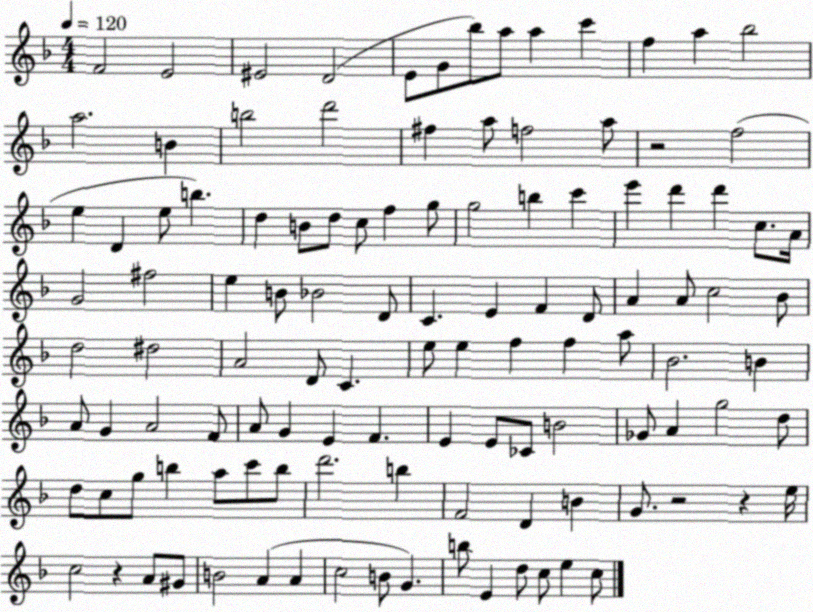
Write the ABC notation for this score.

X:1
T:
M:4/4
L:1/8
Q:1/4=120
K:F
F4 E4 | ^E4 (D4 | E G b) a a2 c'2 | f2 a2 b4 |
a6 =B2 | =b4 d'4 | ^f2 a =f4 a | z4 (f4 |
e2 D2 e =b3) | d2 =B d c f2 g | g4 =b2 c'2 | e'2 d'2 d'2 c3/2 A/2 |
G4 ^f4 | e2 =B _B4 D | C3 E2 F2 D | A2 A c4 B |
d4 ^d4 | A4 D C3 | e e2 f2 f2 a | B6 =B2 |
A G2 A4 F | A G2 E2 F3 | E2 E _C =B4 | _G A2 =g4 d |
d c g =b2 a c' =b | d'6 =b2 | F4 D2 =B2 | G3/2 z4 z2 e/2 |
c4 z2 A ^G | =B4 (A2 A2 | c4 =B G3) | =b E2 d c e2 c |]